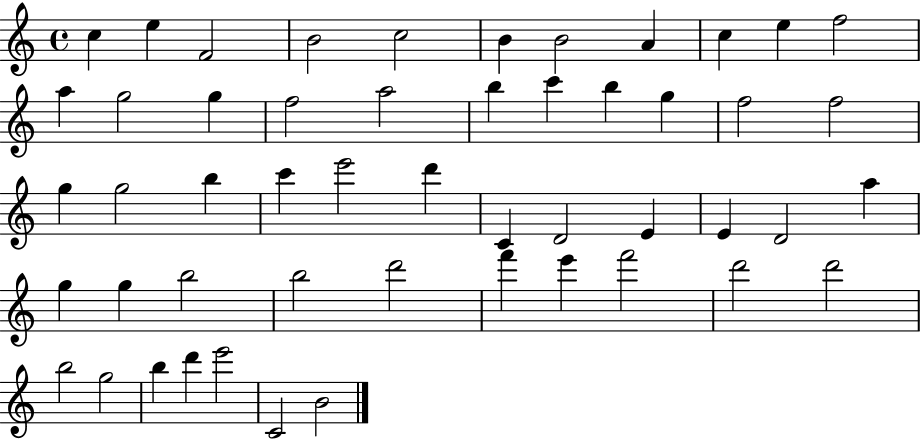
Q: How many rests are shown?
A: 0